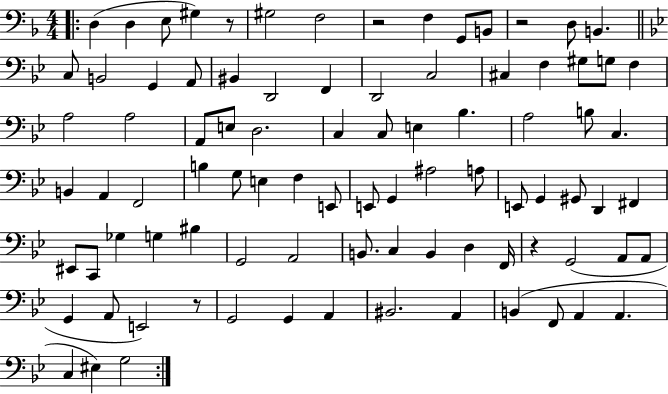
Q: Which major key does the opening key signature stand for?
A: F major